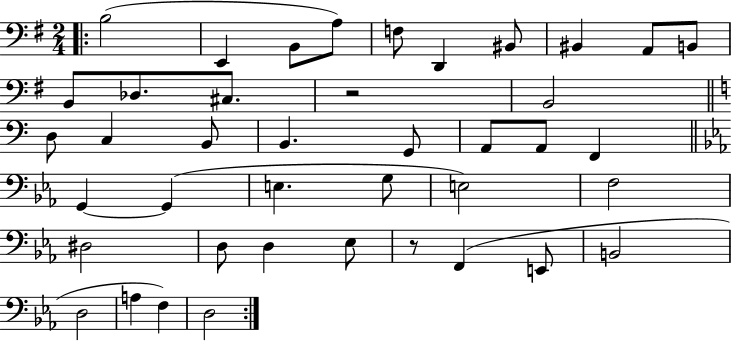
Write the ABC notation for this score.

X:1
T:
M:2/4
L:1/8
K:G clef=bass
|: (B,4 | E,,2 B,, A,) | =F, D,,2 ^B,, | ^B,,2 A,, =B,, |
B,, _D,3/2 ^C,3/2 | z4 | B,,4 ||
K:C clef=bass
D, C,2 B,, | B,,3 G,, | A,, A,, F,,2 ||
K:Cm clef=bass
G,,2- (G,,2 | =E,3 G, | =E,4) | F,4 |
^D,4 | D, D,2 E, | z (F,,2 =E,, | =B,,4 |
D,4 | =A,2 F,2) | D,4 :|